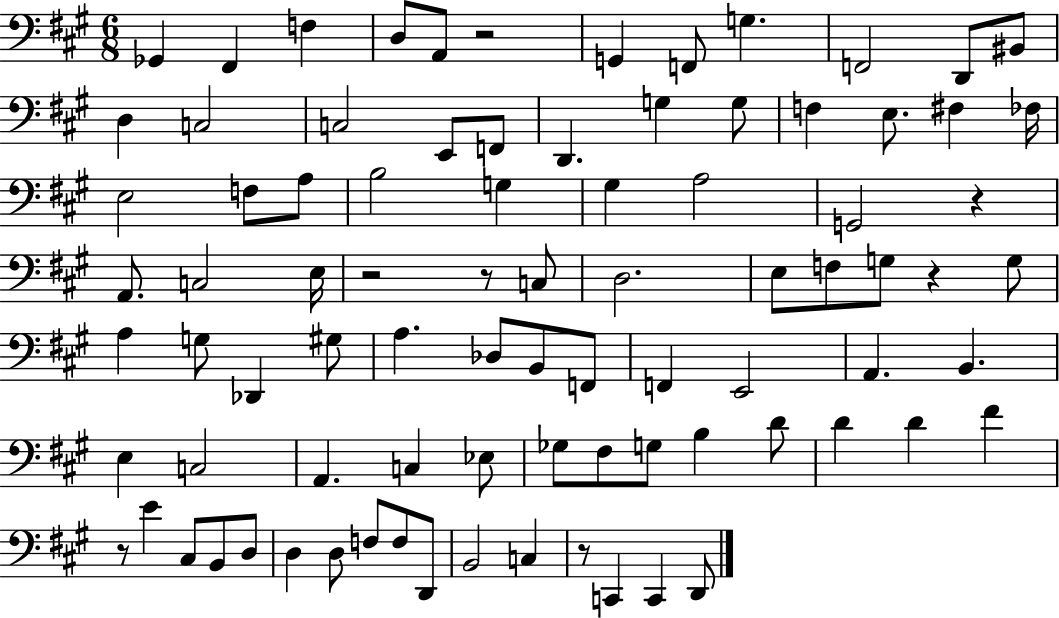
X:1
T:
M:6/8
L:1/8
K:A clef=bass
_G,,2 F,,2 =F,2 | D, A,, z4 | =G,,2 =F,, =G,3 | =F,,4 D,, ^B,, |
D,2 =C,4 | =C,4 E,, =F,, | D,,3 =G,2 =G, | =F,2 E,3/2 ^F,2 _F,/2 |
E,4 =F, A, | B,4 =G,2 | G,2 A,4 | =G,,4 z2 |
A,,3/2 =C,4 E,/2 | z4 z =C, | D,6 | E, =F, =G, z2 =G, |
A,2 =G, _D,,2 ^G, | A,3 _D, B,, =F,, | =F,,2 E,,4 | A,,3 B,,3 |
E,2 =C,4 | A,,3 =C,2 _E, | _G, F, =G, B,2 D | D2 D2 F2 |
z E2 C, B,, D, | D,2 D, =F, =F, D,, | B,,4 =C,2 | z =C,,2 =C,,2 D,, |]